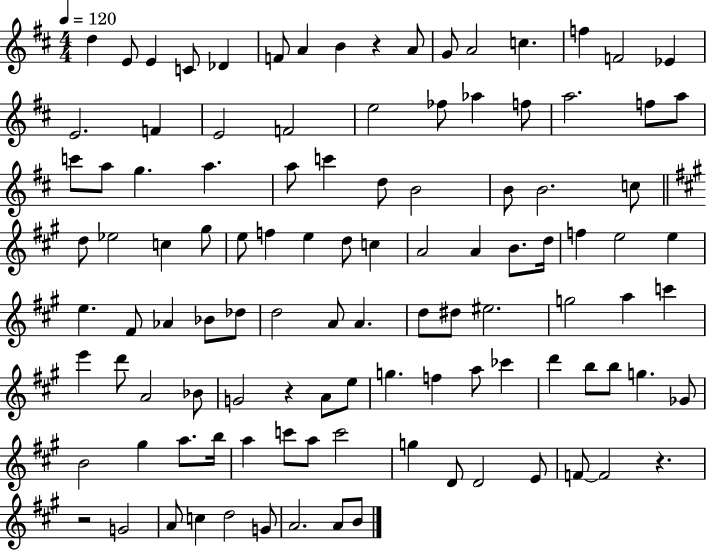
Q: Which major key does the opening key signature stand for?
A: D major